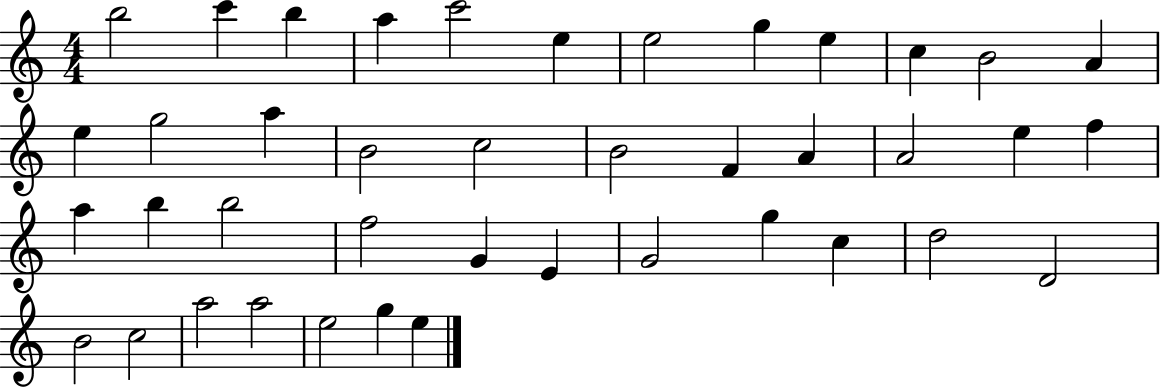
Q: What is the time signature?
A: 4/4